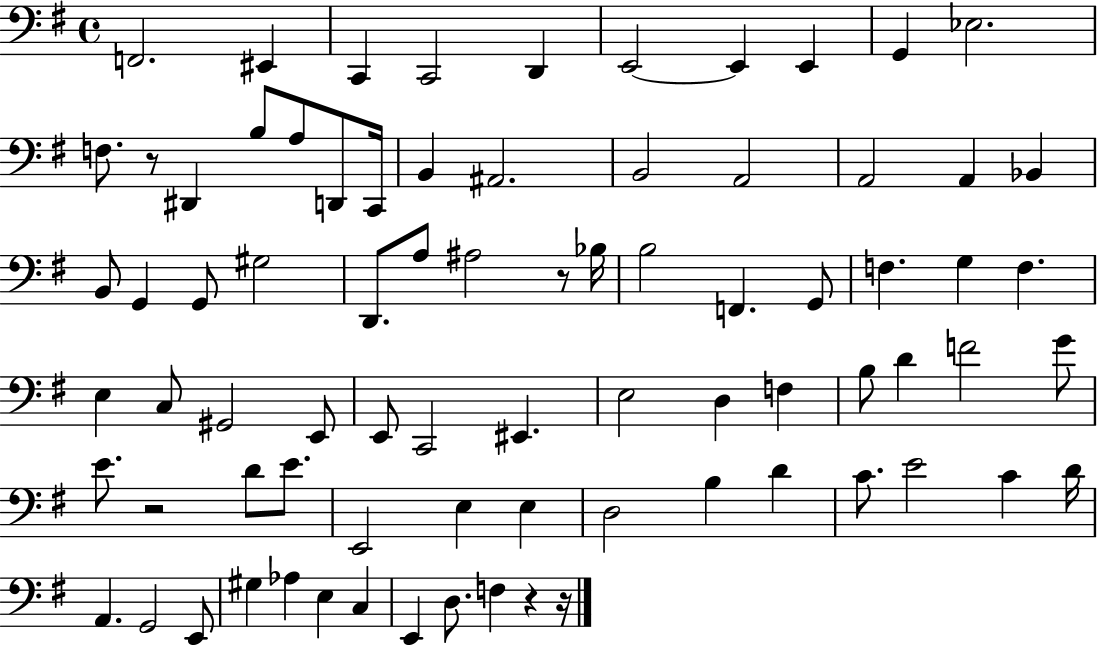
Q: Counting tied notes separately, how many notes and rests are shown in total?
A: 79